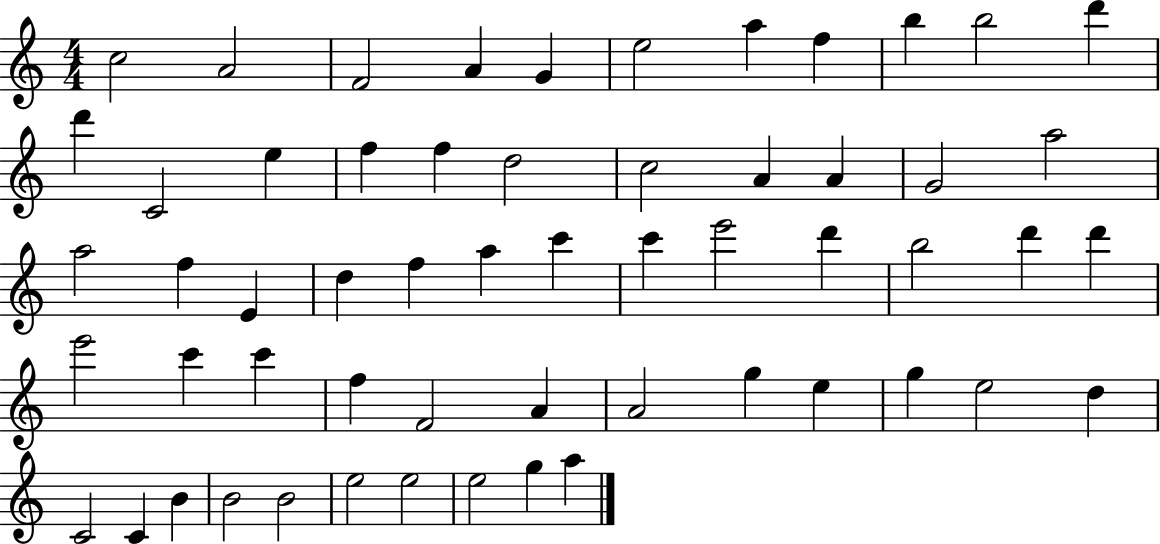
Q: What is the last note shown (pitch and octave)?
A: A5